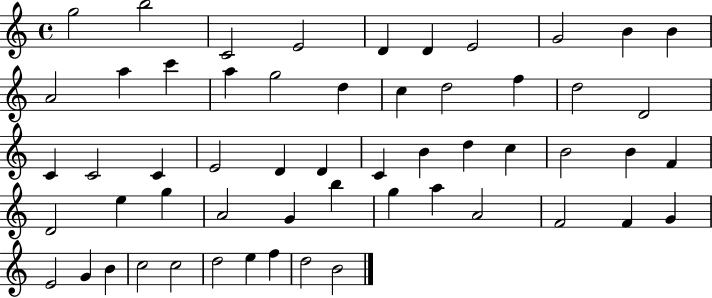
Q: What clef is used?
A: treble